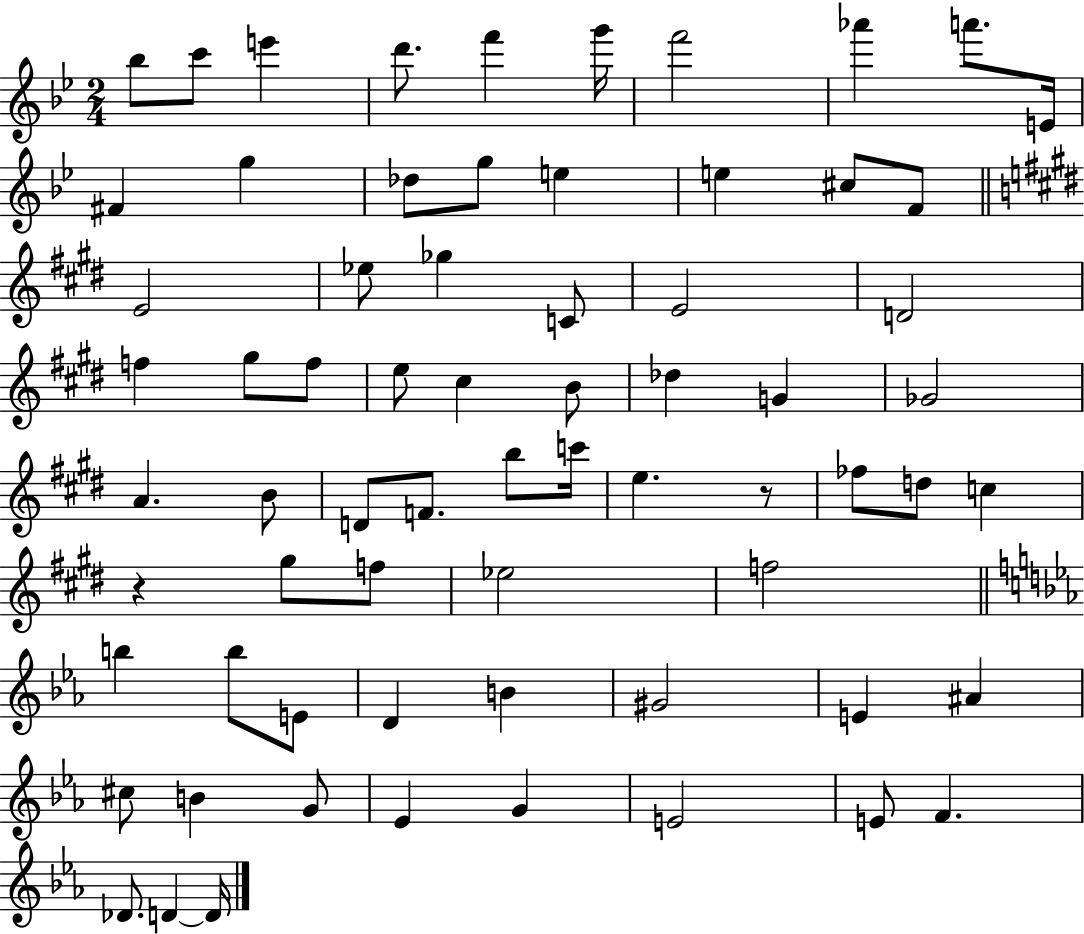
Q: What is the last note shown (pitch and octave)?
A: D4